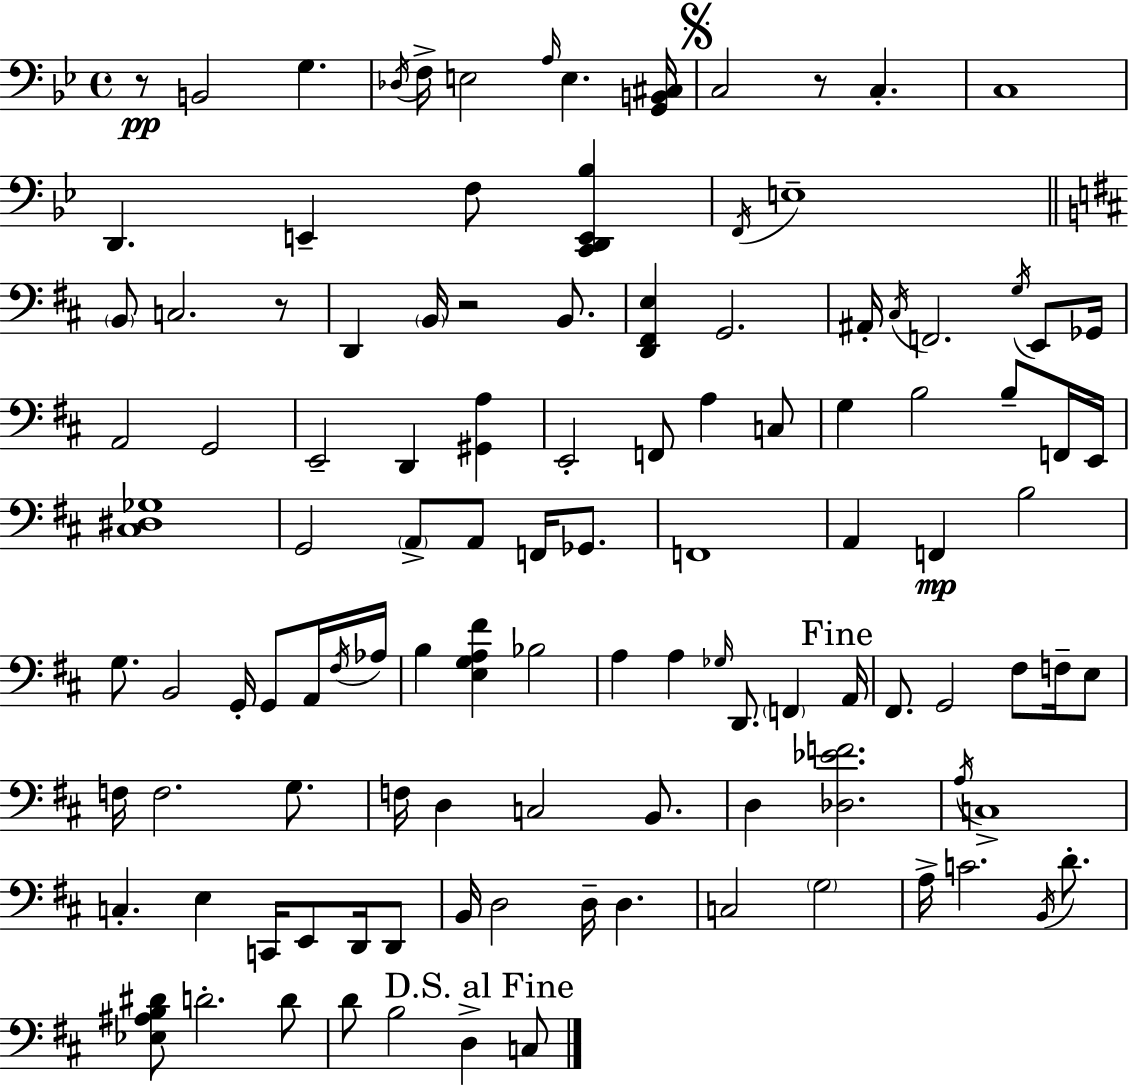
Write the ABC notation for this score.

X:1
T:
M:C
L:1/8
K:Gm clef=bass
!pp!z =B,,4 G,3 | {/_D,/2} !accent!F,/2 =E,4 {A,/2} =E,3 [G,,=B,,^C,]/2 !segno!| C,4 z .C,3 | C,8 |
D,,3 !tenuto!=E,,2 F, [C,,D,,=E,,B,]2 | {/F,,/2} !tenuto!=E,8 ||
K:Bm clef=bass
B,, =C,6 z | D,,2 B,,/2 z4 B,,3/2 | [D,,F,,E,]2 G,,6 | .^A,,/2 {/C,/2} =F,,6 {/G,/2} E,, _G,,/2 |
A,,4 G,,4 | !tenuto!E,,4 D,,2 [^G,,A,]2 | .E,,4 =F,, A,2 =C, | G,2 B,4 !tenuto!B, =F,,/2 E,,/2 |
[C,^D,_G,]8 | G,,4 !accent!A,, A,, =F,,/2 _G,,3/2 | =F,,8 | A,,2 !mp!=F,,2 B,4 |
G,3/2 B,,4 .G,,/2 G,, A,,/2 {/F,/2} _A,/2 | B,2 [E,G,A,F]2 _B,4 | A,2 A,2 {_G,/2} D,,3/2 =F,,2 A,,/2 "^Fine"| F,,3/2 G,,4 F, !tenuto!=F,/2 E, |
=F,/2 =F,6 G,3/2 | =F,/2 D,2 =C,4 B,,3/2 | D,2 [_D,_E=F]6 | {/A,/2} !accent!=C,8 |
.=C,3 E,2 =C,,/2 E,, D,,/2 D,, | B,,/2 D,4 !tenuto!D,/2 D,3 | =C,4 G,4 | !accent!A,/2 =C6 {/B,,/2} .D3/2 |
[_E,^A,B,^D] .=D6 =D | D B,4 !accent!D,2 =C, "^D.S. al Fine"|]